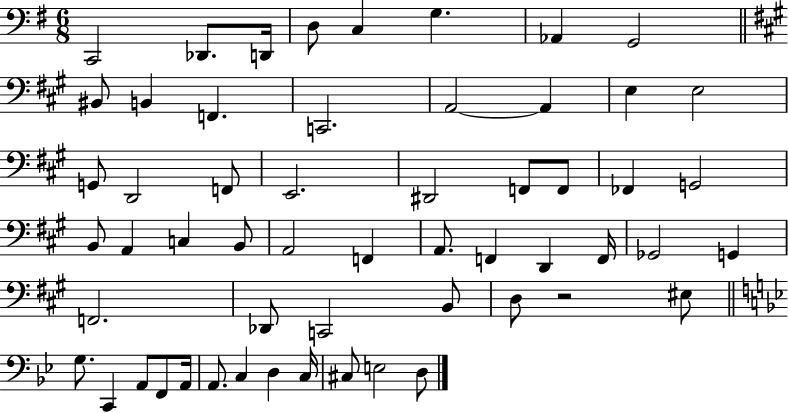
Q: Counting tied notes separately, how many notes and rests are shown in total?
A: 56